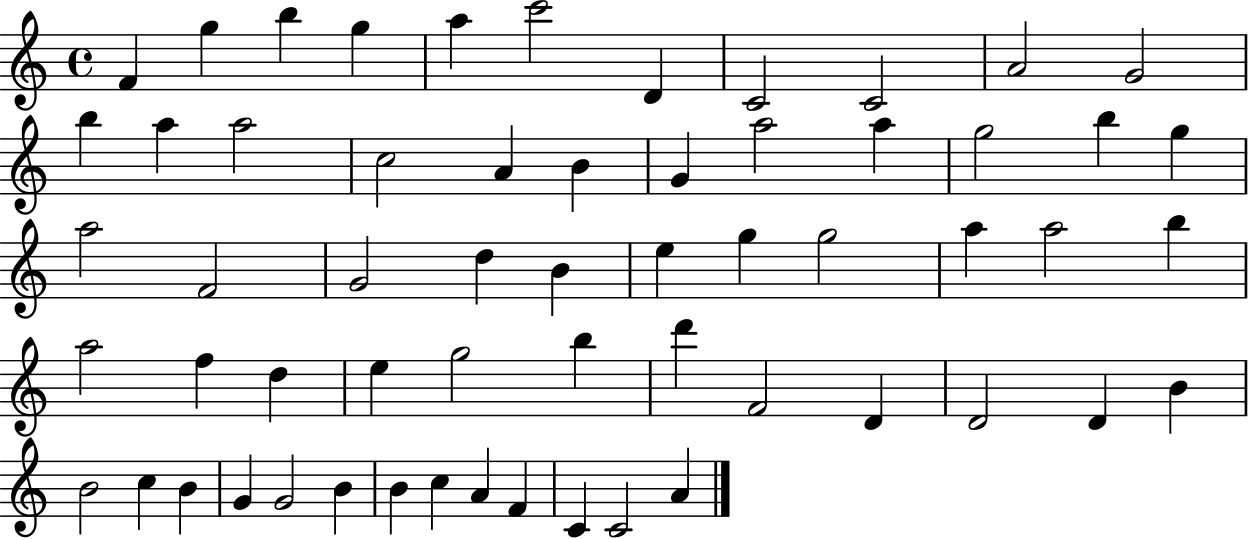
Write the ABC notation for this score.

X:1
T:
M:C
L:1/8
K:C
F2 g2 b2 g2 | a2 c'4 D2 | C4 C4 | A4 G4 |
b2 a2 a4 | c4 A2 B2 | G2 a4 a2 | g4 b2 g2 |
a4 F4 | G4 d2 B2 | e2 g2 g4 | a2 a4 b2 |
a4 f2 d2 | e2 g4 b2 | d'2 F4 D2 | D4 D2 B2 |
B4 c2 B2 | G2 G4 B2 | B2 c2 A2 F2 | C2 C4 A2 |]